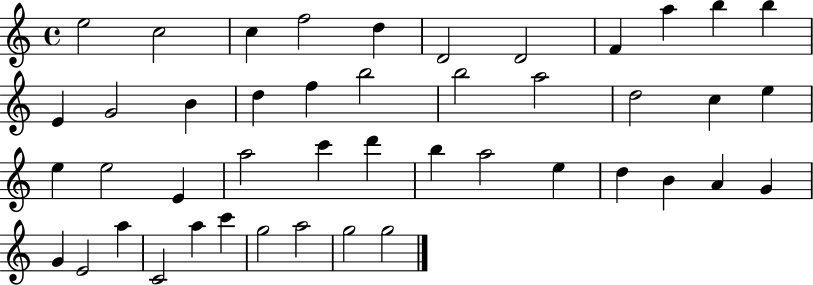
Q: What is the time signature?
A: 4/4